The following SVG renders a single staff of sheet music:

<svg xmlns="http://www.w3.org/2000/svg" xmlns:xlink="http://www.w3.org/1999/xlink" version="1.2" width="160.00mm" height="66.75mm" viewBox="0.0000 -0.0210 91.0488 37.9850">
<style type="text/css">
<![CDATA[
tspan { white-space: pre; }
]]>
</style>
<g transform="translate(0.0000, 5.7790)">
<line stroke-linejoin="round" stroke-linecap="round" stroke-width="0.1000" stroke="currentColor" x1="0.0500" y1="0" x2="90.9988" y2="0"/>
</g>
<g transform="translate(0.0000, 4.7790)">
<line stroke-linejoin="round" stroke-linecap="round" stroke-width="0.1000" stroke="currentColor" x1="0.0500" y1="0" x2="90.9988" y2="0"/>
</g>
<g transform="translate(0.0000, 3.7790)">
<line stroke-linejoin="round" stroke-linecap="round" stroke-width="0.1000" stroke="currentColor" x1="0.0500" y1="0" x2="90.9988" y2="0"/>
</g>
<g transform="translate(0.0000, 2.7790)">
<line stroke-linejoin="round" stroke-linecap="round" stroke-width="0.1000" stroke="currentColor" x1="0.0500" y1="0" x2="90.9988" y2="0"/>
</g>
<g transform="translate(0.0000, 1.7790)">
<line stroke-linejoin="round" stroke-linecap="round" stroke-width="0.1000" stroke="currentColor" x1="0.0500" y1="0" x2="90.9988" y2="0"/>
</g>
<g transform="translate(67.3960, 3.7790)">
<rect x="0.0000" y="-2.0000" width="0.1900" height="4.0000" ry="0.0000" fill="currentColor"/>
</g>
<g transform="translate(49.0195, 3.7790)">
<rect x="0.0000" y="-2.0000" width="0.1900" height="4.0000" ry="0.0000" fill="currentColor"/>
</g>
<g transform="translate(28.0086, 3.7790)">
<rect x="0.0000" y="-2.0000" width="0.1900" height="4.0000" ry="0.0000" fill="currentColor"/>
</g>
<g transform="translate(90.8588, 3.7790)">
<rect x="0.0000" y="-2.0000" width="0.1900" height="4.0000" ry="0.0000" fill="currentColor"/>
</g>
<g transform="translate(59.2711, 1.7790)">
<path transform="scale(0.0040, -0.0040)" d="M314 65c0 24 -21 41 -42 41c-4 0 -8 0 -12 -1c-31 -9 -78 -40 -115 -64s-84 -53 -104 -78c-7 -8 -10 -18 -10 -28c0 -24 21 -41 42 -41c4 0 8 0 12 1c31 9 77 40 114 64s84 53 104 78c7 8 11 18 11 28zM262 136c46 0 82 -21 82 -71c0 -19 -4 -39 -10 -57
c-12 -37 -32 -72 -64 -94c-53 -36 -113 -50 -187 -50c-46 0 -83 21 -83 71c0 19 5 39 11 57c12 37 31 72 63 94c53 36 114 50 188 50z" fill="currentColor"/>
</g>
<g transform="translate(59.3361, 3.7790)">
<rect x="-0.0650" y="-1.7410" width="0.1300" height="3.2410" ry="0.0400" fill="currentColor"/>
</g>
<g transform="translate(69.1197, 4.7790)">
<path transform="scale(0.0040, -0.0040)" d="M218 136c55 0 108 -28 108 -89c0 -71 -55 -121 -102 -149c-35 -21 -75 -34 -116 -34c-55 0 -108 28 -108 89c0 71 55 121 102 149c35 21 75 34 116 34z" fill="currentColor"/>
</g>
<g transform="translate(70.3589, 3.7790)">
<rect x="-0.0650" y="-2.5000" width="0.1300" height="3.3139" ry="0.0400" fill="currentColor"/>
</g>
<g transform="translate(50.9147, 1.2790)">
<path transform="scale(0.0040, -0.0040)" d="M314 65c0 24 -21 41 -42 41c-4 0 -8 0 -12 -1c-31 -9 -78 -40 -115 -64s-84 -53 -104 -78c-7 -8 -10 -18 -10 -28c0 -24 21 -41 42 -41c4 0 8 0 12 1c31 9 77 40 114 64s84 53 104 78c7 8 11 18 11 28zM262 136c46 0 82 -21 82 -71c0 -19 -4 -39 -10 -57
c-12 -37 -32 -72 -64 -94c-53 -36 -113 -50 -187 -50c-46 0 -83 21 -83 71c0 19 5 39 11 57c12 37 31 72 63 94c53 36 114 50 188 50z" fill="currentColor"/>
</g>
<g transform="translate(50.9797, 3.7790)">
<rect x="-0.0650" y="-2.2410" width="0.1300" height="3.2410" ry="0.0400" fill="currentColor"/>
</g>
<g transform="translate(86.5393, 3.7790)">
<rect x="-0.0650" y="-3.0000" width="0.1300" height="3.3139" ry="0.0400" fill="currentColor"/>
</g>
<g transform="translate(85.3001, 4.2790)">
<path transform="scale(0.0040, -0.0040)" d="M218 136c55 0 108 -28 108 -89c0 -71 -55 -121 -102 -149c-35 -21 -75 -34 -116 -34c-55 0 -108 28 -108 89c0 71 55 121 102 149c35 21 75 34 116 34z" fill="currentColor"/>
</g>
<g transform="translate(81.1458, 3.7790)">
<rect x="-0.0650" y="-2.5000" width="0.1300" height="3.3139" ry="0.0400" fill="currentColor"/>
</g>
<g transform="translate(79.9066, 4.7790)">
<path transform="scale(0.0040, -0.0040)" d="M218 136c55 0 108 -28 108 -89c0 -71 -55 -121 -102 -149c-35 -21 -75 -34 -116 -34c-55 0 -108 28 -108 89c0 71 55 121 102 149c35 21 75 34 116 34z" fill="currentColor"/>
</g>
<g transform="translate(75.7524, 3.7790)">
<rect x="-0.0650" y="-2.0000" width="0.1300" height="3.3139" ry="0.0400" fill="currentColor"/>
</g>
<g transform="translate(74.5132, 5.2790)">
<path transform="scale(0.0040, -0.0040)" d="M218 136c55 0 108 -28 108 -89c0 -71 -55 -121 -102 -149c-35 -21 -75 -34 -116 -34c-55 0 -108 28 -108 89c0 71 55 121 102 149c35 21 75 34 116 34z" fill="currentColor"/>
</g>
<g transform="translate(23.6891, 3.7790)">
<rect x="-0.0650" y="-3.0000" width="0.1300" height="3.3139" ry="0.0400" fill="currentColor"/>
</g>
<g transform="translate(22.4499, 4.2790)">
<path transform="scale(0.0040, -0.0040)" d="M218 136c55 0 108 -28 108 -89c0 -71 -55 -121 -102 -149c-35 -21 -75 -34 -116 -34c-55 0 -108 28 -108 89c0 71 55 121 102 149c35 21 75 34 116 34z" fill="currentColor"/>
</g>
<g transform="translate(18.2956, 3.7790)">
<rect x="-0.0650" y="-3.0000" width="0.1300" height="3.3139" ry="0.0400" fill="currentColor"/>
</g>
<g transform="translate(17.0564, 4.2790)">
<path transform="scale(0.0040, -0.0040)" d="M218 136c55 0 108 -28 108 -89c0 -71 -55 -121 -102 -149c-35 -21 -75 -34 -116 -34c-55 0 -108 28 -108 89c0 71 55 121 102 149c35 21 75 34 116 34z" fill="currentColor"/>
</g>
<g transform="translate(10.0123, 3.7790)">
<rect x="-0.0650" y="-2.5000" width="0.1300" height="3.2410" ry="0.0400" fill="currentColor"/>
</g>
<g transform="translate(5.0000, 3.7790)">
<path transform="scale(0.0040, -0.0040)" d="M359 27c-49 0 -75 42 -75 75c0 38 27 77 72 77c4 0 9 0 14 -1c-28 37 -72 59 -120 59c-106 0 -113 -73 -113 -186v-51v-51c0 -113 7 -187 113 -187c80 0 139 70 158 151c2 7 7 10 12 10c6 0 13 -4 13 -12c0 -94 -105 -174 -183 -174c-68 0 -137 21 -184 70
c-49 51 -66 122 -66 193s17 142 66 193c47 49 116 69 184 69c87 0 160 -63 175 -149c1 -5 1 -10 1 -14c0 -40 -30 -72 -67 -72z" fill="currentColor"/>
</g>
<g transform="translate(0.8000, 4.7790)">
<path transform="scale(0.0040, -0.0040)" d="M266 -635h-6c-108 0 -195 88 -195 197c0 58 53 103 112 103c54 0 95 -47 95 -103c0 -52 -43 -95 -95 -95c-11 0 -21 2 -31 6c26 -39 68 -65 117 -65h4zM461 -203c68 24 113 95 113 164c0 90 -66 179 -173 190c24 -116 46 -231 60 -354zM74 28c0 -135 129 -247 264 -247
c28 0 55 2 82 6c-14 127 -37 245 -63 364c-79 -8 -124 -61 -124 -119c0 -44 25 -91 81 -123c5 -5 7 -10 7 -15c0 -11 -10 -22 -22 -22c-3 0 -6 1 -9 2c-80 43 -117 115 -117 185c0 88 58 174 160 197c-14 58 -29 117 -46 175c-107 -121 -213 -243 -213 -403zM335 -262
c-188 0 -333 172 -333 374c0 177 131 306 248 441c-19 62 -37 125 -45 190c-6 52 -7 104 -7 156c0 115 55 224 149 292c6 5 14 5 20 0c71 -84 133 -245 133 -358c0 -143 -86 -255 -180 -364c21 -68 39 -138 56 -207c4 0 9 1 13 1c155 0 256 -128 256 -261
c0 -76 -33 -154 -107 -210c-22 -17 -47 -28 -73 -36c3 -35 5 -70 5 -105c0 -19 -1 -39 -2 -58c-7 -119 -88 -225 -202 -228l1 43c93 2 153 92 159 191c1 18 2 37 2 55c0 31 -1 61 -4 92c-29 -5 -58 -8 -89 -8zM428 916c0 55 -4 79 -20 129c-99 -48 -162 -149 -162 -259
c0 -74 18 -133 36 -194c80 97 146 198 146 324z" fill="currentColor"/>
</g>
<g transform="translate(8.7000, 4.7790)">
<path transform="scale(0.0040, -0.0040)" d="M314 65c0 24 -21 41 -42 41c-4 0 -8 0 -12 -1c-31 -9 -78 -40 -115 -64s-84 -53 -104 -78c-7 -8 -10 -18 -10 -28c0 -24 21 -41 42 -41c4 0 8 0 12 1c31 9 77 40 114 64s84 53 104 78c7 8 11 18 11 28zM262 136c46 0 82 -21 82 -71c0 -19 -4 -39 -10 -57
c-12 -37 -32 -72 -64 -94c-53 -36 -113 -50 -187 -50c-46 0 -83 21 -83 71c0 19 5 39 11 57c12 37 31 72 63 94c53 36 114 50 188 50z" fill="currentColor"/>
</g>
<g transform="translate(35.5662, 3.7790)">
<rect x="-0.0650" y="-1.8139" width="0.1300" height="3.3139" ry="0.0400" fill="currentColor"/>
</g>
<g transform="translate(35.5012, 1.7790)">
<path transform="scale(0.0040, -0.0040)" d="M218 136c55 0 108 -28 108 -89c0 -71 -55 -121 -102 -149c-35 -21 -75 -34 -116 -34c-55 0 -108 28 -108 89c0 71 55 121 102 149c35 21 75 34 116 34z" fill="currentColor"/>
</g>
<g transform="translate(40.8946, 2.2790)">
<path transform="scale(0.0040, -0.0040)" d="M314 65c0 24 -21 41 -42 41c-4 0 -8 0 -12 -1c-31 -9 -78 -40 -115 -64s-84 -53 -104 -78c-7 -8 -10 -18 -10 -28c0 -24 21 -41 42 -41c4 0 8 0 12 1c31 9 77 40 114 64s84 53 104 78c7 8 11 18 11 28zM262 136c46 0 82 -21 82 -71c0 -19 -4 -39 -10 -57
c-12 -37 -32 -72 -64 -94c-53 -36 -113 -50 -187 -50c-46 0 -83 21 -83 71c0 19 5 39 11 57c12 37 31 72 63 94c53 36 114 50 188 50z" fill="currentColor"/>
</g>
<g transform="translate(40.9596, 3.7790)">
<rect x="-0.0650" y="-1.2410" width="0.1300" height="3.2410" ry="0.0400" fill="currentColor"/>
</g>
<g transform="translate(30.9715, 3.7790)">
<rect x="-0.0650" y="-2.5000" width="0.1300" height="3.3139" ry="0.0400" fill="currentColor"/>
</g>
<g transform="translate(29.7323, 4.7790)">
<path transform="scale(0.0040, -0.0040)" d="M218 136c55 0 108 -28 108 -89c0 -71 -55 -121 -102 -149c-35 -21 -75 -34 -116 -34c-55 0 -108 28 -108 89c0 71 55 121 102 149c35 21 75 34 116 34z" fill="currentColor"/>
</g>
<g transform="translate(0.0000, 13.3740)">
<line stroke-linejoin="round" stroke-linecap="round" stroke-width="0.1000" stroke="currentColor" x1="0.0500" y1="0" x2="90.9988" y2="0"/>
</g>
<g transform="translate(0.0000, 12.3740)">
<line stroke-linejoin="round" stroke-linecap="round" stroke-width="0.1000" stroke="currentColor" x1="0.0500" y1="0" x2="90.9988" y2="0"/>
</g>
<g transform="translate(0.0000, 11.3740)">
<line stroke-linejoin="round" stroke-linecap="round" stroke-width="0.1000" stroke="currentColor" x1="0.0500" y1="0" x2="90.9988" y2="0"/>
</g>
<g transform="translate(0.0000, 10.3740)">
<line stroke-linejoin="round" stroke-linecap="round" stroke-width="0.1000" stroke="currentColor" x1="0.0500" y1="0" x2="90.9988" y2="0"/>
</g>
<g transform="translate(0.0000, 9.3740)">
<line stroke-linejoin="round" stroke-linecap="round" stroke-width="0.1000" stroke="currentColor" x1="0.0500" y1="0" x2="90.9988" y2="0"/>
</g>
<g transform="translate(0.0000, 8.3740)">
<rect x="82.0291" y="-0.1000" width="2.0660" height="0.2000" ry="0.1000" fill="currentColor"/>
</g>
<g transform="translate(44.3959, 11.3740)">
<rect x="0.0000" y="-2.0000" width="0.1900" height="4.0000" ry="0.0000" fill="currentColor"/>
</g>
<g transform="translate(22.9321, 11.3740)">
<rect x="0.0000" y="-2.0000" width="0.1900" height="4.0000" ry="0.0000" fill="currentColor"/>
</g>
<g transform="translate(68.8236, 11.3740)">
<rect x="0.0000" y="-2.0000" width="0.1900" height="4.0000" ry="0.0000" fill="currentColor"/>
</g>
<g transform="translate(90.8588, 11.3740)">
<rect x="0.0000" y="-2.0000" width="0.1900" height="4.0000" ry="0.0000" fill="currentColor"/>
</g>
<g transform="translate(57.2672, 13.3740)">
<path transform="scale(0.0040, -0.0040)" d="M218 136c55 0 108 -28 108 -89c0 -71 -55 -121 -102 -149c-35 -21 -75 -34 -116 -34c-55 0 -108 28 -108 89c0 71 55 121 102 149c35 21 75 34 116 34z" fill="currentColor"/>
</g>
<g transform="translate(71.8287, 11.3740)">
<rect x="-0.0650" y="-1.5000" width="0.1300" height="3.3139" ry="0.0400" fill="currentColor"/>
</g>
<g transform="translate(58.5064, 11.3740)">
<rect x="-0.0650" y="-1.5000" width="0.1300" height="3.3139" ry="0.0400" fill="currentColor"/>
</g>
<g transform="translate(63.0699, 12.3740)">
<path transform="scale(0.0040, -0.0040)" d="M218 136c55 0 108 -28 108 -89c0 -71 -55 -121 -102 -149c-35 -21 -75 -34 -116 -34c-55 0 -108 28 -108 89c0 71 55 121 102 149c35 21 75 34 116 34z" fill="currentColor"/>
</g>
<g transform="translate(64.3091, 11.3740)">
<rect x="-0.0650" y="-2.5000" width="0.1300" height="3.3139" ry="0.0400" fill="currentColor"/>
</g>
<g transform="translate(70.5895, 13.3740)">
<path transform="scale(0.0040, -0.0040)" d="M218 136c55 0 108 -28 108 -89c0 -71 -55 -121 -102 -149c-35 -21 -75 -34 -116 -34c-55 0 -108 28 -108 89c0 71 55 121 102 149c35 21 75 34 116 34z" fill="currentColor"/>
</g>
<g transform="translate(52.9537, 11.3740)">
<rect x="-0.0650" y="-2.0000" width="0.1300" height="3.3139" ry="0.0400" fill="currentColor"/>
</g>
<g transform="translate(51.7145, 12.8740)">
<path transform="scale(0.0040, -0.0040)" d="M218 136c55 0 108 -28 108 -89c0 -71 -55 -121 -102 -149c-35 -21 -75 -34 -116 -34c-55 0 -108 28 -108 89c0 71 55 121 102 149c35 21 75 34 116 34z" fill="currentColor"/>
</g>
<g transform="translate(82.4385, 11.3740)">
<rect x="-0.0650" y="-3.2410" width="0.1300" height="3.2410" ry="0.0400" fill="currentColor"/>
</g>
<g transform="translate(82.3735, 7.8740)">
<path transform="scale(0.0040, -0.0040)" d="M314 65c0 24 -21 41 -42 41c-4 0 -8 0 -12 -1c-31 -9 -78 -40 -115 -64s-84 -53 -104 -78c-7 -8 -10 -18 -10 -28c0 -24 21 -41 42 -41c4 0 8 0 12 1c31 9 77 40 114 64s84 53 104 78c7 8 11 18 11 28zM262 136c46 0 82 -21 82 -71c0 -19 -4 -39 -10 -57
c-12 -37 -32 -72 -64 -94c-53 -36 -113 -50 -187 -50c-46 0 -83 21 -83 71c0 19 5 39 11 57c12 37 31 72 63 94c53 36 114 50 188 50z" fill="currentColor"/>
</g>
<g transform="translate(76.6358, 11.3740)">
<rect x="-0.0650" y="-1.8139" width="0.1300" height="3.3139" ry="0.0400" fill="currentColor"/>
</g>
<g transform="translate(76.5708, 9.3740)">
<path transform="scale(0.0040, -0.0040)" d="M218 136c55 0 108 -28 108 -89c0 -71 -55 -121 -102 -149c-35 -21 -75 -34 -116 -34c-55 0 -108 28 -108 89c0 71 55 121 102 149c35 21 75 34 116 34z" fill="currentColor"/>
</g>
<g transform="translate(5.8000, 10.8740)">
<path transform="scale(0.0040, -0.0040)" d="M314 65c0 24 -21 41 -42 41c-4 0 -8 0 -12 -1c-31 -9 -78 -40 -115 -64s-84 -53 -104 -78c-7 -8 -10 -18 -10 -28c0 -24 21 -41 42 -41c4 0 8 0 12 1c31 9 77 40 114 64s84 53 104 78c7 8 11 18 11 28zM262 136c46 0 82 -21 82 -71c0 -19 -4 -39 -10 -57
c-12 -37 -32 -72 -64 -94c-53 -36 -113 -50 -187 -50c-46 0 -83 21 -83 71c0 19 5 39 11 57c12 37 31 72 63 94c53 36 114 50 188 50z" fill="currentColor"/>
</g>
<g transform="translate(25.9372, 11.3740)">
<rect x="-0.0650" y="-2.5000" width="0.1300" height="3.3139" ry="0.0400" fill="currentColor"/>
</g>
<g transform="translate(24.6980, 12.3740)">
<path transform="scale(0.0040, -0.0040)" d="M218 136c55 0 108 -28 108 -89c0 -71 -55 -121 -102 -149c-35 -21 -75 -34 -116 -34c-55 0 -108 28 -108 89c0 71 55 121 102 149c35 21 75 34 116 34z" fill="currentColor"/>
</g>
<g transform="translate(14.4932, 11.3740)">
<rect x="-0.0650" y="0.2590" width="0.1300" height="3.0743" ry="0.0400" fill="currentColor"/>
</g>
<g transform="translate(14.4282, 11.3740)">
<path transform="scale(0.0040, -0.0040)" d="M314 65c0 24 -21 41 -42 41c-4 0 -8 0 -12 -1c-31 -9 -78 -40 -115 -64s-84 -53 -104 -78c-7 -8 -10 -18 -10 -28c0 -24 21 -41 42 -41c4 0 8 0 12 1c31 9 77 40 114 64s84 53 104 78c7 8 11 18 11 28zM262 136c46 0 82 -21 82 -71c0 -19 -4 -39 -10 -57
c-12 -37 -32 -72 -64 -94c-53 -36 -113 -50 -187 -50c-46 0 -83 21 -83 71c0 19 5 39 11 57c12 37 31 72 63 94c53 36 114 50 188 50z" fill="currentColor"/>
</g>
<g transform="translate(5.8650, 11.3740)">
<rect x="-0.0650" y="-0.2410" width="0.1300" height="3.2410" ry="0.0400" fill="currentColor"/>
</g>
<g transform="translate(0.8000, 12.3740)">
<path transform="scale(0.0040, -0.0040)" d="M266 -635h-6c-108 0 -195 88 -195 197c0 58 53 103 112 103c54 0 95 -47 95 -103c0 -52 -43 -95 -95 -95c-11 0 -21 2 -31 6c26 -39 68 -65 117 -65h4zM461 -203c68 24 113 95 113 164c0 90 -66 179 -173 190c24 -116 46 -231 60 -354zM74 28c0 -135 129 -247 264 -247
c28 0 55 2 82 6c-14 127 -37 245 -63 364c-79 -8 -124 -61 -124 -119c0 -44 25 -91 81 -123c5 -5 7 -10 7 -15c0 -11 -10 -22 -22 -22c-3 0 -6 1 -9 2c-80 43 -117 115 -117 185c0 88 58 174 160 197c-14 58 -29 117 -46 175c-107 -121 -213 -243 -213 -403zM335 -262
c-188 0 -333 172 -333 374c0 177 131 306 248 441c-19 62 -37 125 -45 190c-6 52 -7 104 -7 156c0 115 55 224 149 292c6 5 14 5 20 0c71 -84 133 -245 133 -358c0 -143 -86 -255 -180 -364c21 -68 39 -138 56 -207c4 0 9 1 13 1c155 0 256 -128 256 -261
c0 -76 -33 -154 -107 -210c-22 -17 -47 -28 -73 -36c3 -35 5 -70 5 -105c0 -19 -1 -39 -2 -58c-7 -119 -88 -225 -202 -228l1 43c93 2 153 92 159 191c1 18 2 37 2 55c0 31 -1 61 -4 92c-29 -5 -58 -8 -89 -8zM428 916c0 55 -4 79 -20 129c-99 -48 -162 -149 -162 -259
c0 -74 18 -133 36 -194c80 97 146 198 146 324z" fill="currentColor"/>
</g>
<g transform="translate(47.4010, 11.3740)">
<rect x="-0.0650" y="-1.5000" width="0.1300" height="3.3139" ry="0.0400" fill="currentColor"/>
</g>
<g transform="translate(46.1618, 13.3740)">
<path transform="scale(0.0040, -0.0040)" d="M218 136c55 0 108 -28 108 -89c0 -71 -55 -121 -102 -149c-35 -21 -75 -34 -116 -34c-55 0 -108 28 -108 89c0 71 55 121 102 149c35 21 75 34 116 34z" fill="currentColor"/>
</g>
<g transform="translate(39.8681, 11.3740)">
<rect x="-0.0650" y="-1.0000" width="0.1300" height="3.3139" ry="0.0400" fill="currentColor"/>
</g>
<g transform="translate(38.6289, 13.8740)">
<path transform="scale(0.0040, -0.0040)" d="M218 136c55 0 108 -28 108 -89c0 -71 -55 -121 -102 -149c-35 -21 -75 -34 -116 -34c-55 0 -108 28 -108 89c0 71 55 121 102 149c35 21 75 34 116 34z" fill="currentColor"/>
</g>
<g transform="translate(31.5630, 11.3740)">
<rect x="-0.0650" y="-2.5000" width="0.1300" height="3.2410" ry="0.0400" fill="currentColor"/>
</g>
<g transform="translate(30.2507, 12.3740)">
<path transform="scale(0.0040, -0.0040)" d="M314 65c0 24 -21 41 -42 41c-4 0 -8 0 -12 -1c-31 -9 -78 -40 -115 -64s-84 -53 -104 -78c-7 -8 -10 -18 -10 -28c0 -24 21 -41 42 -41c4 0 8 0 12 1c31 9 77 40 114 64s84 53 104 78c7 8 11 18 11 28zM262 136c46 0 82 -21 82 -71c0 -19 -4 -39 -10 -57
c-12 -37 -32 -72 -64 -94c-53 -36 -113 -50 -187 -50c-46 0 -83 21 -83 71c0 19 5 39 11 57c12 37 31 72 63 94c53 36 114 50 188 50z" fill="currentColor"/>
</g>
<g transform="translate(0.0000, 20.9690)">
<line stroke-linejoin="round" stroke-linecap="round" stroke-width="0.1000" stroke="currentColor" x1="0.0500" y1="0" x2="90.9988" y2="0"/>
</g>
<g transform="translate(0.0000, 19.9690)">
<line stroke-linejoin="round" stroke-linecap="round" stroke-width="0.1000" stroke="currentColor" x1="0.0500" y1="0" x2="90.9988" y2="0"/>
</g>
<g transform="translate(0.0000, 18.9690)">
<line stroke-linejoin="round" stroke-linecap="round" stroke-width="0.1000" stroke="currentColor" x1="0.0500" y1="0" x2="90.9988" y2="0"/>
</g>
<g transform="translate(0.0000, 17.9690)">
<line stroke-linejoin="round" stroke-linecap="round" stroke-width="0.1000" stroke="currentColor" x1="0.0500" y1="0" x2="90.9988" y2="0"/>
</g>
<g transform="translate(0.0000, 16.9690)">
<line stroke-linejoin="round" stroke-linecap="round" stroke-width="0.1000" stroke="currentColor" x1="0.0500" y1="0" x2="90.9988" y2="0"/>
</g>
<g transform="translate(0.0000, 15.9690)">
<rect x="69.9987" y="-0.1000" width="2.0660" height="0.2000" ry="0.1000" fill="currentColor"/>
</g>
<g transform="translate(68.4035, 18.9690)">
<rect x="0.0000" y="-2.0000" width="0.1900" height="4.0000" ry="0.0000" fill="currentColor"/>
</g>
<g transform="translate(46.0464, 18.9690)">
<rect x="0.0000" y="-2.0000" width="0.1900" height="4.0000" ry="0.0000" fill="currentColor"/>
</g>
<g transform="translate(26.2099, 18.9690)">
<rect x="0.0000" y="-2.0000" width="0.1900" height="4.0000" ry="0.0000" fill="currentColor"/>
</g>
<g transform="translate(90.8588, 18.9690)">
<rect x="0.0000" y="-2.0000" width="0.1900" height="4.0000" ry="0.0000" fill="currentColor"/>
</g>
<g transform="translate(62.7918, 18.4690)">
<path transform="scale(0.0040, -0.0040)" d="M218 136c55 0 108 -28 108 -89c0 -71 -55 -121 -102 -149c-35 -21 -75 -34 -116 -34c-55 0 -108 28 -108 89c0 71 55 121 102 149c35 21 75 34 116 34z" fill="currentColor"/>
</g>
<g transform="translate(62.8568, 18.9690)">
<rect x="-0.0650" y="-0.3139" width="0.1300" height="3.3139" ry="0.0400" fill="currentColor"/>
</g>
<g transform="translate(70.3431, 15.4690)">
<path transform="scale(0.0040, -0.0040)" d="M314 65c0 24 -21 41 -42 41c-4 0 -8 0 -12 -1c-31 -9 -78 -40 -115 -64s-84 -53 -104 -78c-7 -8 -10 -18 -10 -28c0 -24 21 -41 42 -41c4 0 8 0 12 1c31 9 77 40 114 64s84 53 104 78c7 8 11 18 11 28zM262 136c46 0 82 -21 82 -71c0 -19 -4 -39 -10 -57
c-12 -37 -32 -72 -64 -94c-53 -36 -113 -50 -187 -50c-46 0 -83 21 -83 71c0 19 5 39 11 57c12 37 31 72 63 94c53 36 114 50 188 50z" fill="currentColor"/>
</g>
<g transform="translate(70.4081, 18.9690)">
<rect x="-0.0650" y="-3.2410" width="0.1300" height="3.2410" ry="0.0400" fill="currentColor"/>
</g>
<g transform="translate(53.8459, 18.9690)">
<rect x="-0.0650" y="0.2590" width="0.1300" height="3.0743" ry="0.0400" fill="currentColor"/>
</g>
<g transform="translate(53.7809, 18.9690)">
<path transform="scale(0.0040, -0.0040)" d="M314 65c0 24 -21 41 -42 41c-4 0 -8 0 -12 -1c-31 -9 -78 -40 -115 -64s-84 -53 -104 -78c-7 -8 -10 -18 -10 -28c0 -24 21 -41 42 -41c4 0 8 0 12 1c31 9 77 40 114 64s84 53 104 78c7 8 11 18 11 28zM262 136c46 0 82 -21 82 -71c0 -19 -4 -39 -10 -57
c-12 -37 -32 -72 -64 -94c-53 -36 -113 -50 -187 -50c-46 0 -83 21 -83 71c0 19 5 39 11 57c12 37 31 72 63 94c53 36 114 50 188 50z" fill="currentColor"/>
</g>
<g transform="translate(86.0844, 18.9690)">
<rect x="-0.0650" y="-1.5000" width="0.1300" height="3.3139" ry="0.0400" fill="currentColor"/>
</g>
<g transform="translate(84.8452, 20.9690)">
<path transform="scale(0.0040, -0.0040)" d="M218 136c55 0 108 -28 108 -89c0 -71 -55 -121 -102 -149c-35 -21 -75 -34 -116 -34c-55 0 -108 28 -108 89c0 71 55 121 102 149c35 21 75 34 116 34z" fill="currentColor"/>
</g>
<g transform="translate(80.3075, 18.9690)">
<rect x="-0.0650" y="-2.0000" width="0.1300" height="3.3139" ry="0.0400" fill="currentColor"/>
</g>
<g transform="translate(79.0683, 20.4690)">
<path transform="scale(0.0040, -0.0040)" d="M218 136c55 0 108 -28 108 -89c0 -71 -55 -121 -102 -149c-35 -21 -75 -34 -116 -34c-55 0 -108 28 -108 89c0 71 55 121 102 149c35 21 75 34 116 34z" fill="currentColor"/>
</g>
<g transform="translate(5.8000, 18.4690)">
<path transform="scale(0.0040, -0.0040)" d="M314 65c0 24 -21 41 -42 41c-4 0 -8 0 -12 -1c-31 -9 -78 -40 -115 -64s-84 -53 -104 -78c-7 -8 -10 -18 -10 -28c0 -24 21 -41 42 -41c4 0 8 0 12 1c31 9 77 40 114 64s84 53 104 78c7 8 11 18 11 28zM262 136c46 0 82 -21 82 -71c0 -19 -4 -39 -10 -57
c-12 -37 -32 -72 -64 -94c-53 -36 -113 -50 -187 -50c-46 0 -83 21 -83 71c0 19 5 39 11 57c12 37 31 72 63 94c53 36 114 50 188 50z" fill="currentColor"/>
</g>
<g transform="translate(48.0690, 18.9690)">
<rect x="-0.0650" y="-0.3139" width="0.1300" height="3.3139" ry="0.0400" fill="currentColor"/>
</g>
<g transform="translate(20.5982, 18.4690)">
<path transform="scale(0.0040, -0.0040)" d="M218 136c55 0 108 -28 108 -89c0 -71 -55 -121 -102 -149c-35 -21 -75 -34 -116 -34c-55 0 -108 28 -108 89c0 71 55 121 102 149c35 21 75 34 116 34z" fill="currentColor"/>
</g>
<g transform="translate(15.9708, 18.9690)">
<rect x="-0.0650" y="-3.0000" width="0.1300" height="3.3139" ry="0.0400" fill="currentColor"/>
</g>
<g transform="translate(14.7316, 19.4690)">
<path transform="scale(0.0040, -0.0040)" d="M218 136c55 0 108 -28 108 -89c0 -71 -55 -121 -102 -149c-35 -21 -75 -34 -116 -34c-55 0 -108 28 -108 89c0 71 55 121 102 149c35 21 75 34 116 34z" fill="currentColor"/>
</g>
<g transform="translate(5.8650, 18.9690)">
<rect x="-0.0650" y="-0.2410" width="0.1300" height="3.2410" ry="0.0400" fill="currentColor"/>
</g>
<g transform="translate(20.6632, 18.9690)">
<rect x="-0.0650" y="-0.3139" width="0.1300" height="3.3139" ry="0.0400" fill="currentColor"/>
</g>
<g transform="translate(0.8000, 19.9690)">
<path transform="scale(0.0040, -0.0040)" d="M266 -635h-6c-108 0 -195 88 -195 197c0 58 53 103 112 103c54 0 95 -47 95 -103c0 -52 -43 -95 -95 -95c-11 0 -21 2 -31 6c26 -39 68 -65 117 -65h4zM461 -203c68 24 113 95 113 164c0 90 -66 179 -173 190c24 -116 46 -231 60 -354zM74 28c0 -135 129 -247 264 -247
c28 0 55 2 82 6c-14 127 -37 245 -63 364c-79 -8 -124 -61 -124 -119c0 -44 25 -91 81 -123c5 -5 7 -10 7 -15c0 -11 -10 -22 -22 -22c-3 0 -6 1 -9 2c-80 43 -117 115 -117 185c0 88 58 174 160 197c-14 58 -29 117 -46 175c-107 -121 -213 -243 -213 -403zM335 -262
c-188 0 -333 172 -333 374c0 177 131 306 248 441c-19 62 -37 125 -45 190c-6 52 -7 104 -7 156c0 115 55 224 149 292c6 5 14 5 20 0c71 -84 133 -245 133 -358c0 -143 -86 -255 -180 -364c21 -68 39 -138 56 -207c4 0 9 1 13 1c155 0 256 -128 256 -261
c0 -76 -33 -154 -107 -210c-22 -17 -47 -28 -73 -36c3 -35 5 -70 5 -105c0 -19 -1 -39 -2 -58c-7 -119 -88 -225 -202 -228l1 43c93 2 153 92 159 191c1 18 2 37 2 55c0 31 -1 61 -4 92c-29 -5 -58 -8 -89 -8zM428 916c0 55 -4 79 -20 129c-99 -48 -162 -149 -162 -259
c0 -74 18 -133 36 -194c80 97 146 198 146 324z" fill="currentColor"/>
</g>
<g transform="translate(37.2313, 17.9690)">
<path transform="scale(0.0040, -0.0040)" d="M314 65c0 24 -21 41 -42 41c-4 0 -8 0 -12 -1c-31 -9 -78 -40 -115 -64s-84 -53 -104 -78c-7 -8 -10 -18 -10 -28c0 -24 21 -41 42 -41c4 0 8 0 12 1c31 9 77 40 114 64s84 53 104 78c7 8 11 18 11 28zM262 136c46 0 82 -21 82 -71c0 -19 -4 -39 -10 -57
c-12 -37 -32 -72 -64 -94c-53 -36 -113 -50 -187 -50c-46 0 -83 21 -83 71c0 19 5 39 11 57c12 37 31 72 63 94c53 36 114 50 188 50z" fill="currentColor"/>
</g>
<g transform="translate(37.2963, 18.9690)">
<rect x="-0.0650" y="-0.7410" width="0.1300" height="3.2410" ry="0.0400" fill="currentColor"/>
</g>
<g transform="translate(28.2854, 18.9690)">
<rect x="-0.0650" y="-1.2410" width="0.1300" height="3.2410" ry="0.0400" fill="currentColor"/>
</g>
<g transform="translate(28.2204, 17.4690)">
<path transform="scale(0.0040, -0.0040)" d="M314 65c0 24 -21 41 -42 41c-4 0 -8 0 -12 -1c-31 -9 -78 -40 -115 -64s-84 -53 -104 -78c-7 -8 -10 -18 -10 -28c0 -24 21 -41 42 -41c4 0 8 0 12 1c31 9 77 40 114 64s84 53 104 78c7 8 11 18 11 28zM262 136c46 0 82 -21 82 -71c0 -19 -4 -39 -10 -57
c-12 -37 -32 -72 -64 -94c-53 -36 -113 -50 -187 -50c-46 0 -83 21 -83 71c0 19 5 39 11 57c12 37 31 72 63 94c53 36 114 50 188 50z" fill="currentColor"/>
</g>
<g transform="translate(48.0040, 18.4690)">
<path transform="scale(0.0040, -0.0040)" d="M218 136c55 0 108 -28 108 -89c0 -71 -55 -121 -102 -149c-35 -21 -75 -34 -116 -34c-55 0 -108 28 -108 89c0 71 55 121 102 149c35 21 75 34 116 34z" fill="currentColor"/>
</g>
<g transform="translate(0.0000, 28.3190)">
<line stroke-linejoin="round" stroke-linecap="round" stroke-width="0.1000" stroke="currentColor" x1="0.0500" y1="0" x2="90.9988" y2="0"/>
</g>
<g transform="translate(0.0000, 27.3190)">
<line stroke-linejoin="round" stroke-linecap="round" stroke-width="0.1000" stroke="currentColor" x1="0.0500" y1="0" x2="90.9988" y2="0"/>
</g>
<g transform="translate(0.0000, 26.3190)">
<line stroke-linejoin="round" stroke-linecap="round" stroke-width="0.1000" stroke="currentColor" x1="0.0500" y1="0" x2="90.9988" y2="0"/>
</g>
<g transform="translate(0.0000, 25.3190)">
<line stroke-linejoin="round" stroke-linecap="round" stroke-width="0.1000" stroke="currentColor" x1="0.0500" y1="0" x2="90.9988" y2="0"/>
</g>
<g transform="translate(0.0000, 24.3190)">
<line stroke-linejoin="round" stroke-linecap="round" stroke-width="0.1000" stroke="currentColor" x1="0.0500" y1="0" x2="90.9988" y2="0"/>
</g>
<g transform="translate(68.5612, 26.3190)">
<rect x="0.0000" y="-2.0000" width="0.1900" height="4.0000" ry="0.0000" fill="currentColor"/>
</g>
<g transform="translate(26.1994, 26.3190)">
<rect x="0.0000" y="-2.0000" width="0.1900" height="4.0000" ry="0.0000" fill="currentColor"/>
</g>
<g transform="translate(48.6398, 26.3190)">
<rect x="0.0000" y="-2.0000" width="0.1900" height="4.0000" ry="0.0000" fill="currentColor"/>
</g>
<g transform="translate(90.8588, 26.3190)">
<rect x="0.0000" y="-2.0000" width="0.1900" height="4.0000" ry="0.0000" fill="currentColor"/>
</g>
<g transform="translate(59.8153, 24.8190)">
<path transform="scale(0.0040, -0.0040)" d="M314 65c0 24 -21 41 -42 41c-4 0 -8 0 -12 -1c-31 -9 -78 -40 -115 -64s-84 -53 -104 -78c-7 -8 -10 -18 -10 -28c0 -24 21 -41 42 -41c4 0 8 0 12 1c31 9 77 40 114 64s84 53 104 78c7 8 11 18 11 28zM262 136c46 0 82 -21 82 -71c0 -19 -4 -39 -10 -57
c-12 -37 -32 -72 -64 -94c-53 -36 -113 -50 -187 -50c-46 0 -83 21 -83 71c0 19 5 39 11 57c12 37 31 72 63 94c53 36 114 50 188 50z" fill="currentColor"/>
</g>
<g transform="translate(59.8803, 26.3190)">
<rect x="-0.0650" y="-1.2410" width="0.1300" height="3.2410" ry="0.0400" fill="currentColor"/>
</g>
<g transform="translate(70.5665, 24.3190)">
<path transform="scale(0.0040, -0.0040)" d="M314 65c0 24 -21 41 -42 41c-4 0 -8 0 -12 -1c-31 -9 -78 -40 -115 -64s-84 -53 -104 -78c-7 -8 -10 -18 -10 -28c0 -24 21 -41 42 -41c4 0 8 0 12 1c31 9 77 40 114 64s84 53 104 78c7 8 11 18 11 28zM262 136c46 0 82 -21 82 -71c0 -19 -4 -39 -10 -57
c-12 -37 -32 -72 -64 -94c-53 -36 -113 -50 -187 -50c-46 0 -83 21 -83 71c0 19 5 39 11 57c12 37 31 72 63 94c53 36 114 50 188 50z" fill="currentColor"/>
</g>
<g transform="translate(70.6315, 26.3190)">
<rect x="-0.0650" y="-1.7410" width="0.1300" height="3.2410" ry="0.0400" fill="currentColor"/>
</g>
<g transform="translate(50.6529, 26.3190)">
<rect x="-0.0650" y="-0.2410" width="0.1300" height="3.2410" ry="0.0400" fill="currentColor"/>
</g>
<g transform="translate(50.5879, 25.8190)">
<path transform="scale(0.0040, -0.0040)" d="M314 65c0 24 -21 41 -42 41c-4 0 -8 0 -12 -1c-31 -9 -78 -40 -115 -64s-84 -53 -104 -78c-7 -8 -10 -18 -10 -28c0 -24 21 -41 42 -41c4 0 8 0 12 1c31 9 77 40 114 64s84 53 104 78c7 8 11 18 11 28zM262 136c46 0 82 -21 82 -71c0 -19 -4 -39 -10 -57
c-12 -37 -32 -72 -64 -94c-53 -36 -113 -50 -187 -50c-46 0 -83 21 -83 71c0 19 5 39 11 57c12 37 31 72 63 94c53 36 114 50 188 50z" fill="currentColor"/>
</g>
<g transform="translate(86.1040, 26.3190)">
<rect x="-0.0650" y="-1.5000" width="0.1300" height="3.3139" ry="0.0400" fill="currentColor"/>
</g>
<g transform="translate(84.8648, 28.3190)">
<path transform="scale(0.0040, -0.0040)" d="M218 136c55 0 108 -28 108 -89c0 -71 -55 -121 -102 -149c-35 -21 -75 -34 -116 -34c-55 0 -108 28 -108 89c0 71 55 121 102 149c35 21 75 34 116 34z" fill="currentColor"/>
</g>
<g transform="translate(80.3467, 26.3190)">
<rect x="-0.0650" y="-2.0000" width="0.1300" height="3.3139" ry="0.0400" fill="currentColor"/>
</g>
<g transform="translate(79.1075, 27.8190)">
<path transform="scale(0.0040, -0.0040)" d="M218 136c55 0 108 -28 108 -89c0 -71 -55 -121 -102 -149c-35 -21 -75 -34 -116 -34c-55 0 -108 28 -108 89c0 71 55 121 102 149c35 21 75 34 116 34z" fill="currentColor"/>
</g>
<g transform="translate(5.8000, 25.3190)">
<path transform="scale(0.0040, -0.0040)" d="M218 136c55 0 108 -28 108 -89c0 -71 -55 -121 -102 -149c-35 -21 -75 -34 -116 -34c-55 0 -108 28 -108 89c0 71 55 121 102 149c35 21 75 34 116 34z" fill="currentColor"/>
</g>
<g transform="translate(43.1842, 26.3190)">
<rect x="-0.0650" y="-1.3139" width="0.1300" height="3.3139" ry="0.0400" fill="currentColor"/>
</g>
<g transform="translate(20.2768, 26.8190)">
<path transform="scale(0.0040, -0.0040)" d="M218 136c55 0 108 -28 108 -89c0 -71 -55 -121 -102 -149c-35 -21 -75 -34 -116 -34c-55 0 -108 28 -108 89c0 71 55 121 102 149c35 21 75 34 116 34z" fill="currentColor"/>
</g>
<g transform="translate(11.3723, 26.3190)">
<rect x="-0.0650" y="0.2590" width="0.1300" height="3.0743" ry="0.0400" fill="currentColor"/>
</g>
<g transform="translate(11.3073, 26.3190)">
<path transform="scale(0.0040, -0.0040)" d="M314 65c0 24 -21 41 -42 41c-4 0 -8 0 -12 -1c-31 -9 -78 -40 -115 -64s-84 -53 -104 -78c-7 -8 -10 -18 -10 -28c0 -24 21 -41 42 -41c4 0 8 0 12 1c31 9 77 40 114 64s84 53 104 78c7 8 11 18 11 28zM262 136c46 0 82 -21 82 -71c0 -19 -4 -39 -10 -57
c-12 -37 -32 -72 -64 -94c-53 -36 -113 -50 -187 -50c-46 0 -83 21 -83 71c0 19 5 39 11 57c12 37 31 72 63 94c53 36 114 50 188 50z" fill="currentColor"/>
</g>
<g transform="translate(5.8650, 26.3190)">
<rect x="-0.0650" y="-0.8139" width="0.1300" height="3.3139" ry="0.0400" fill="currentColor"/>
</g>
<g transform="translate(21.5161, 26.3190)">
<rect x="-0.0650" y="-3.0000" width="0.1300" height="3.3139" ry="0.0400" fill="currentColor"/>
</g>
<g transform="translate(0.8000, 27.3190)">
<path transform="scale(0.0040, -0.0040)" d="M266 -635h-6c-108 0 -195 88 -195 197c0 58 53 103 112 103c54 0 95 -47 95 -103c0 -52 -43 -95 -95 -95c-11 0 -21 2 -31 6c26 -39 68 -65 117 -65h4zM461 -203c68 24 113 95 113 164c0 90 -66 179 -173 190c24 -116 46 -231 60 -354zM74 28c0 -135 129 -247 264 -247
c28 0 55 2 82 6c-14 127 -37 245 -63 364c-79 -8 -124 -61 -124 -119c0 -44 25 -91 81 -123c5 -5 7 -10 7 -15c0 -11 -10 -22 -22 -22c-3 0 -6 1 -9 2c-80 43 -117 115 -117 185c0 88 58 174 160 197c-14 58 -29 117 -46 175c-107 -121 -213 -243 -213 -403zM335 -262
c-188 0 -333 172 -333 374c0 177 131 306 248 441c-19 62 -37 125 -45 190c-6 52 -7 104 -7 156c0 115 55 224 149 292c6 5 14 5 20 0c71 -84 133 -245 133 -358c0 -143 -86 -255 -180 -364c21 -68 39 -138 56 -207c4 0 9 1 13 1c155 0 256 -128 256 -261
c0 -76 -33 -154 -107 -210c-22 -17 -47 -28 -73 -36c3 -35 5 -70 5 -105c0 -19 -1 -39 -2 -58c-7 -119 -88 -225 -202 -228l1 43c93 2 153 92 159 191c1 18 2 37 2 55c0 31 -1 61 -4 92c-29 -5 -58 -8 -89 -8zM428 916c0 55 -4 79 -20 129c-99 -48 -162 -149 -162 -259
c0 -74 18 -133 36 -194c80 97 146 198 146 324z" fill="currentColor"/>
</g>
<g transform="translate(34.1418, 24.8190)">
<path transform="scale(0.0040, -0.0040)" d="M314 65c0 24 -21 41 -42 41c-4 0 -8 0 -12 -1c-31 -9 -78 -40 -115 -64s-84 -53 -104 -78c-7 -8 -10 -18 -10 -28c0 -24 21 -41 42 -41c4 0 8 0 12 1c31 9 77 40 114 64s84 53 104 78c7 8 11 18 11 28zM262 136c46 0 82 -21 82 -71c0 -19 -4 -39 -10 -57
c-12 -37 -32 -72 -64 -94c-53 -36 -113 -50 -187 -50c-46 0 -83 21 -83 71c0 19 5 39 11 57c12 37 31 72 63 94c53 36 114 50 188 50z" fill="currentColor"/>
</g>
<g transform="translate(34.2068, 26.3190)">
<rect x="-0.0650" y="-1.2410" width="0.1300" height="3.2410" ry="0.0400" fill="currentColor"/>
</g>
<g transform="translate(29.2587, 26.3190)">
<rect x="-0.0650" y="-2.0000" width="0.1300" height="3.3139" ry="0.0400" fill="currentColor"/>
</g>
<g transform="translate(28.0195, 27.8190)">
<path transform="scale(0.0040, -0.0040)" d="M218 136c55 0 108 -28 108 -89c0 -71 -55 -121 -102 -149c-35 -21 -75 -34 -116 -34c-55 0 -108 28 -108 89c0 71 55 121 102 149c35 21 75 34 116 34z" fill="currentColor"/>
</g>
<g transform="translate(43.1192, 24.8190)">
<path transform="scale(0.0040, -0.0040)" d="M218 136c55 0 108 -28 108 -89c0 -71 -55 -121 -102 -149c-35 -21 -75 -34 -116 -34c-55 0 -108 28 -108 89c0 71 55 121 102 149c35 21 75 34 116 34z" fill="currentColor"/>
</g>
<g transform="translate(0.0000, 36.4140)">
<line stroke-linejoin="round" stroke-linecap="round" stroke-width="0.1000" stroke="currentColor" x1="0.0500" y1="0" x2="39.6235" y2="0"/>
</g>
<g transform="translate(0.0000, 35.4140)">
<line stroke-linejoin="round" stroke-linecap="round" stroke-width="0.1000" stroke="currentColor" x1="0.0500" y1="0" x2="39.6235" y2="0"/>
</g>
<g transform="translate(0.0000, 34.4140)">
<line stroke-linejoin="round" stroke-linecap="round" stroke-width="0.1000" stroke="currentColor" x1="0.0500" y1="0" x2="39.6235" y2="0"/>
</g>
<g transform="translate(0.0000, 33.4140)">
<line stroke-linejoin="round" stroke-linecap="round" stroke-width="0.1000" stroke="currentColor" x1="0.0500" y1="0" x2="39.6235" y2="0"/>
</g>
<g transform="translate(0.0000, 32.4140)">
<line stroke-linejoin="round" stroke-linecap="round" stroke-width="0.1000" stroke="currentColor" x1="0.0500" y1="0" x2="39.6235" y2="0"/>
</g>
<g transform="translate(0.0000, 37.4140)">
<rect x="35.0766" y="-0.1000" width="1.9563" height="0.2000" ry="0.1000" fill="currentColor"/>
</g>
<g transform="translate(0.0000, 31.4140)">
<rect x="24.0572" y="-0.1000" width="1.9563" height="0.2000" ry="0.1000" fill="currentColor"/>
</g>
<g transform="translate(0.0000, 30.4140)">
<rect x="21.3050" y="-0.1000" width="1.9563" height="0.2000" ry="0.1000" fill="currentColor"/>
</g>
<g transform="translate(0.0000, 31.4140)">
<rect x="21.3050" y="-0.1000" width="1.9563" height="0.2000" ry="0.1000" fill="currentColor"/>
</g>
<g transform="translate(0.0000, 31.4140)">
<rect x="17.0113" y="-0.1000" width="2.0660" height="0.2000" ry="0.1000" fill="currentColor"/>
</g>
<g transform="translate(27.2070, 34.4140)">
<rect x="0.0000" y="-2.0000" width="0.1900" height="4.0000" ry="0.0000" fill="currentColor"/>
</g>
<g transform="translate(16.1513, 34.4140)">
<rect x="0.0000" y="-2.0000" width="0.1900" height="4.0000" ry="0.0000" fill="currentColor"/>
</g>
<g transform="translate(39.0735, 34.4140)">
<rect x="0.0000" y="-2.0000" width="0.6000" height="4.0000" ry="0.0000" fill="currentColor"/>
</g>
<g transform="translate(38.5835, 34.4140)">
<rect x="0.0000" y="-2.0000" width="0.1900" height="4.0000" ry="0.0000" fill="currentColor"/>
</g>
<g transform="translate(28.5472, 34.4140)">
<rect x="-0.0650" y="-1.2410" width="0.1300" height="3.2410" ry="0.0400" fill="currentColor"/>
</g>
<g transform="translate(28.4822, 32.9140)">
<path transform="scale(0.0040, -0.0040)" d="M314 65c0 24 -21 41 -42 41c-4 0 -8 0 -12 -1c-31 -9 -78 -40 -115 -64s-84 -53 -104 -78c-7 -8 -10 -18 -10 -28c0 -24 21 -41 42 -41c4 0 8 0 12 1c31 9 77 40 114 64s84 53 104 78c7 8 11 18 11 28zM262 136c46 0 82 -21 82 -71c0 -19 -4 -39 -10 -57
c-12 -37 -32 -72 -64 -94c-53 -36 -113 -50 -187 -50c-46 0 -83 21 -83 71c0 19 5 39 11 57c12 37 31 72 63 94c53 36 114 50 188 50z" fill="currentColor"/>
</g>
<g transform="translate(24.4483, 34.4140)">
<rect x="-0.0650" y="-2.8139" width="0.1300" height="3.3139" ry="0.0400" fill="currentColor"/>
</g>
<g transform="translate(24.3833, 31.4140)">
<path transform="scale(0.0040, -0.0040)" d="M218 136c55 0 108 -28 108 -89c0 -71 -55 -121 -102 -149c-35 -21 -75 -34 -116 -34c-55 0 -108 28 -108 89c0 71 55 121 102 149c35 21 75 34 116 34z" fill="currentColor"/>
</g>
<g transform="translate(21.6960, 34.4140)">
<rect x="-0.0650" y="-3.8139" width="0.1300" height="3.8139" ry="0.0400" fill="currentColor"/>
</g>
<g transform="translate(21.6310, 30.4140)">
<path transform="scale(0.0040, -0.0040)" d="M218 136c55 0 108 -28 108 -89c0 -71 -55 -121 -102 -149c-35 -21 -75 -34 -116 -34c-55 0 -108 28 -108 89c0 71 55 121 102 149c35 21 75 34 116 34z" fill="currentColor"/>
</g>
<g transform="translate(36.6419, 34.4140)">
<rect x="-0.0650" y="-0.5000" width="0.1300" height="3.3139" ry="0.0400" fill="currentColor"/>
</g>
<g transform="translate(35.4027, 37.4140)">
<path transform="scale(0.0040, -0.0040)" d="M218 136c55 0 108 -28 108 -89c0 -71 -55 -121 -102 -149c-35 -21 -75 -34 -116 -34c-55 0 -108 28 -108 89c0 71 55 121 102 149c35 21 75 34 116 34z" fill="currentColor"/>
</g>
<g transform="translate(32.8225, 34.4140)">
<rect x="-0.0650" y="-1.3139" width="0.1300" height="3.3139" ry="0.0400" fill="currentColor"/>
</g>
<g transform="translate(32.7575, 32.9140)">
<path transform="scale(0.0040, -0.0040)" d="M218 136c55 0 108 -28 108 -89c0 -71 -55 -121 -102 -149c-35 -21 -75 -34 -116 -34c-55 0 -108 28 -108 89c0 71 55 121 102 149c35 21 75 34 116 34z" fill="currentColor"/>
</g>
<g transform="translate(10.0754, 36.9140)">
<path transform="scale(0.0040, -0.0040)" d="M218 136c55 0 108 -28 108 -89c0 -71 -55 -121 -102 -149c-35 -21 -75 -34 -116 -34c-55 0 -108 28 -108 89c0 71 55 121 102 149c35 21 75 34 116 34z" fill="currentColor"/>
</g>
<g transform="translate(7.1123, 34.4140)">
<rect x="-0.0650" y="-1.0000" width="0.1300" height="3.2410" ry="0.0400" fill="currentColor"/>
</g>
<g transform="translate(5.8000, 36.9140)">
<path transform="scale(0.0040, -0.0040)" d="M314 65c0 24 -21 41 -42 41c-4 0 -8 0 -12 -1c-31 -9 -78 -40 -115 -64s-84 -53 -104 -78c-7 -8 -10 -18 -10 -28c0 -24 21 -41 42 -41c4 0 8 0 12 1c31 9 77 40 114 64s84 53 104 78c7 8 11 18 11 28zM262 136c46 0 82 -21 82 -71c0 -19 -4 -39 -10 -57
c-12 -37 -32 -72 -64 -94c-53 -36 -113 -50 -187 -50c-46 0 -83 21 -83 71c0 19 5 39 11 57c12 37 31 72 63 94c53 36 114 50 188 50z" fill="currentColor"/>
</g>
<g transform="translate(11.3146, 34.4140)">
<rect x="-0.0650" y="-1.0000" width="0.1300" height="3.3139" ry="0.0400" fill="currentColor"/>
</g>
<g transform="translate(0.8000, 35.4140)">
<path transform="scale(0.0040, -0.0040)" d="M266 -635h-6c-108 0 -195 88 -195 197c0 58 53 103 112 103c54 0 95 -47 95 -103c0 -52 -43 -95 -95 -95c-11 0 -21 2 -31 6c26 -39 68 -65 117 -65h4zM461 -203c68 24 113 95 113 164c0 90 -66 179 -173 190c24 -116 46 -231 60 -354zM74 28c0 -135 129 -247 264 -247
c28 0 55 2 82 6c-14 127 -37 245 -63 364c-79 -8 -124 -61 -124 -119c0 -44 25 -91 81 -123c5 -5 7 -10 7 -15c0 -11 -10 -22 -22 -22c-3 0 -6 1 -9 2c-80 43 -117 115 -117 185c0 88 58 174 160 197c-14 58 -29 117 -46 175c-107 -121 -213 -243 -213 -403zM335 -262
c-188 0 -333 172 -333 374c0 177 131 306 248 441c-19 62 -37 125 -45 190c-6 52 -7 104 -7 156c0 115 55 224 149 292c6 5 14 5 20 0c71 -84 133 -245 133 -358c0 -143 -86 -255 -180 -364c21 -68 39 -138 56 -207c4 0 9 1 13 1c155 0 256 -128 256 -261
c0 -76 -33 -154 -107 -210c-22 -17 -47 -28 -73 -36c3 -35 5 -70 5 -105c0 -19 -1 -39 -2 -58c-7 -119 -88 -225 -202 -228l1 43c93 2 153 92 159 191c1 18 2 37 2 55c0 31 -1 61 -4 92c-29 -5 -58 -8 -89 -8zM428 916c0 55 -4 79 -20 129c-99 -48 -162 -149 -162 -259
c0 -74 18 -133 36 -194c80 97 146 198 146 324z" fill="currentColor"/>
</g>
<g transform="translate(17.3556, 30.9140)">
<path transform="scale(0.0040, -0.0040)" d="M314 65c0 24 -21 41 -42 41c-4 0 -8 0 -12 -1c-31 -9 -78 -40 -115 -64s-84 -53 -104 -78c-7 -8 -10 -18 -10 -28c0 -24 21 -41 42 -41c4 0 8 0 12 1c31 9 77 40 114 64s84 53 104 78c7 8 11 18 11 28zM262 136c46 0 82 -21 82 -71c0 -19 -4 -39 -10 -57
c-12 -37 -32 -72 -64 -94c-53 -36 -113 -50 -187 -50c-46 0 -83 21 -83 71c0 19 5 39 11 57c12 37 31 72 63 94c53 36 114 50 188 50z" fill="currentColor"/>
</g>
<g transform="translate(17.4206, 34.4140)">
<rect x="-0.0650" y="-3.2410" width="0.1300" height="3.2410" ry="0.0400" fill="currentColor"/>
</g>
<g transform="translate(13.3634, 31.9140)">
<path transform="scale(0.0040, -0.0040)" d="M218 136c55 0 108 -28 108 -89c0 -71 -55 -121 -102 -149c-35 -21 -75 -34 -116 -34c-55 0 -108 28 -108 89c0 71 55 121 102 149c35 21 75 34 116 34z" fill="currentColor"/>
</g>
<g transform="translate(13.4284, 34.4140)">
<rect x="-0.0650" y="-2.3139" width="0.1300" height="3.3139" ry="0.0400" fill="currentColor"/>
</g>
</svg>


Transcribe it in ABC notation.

X:1
T:
M:C
L:1/8
K:C
G4 A2 A2 | G2 f2 e4 | g4 f4 | G2 F2 G2 A2 |
c4 B4 | G2 G4 D2 | E2 F2 E2 G2 | E2 f2 b4 |
c4 A2 c2 | e4 d4 | c2 B4 c2 | b4 F2 E2 |
d2 B4 A2 | F2 e4 e2 | c4 e4 | f4 F2 E2 |
D4 D2 g2 | b4 c'2 a2 | e4 e2 C2 |]